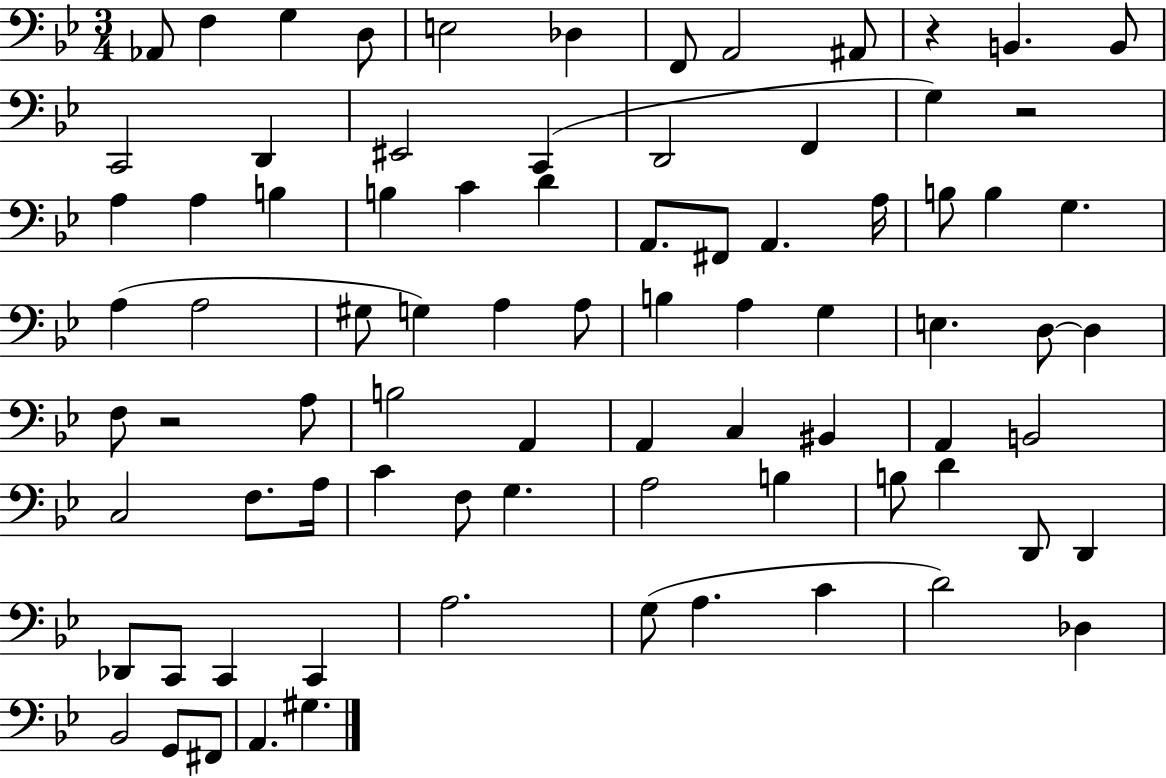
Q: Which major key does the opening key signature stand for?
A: Bb major